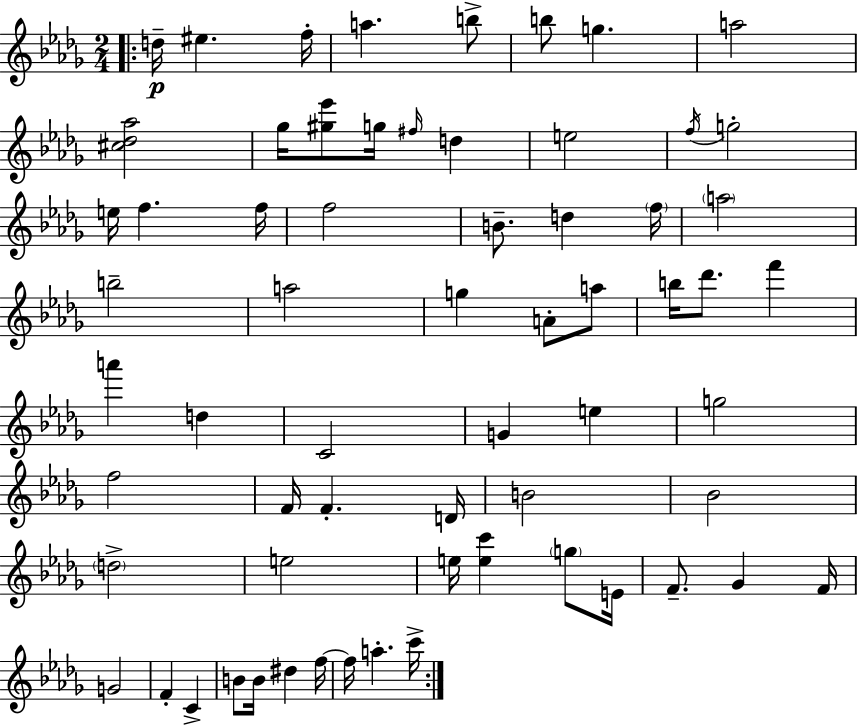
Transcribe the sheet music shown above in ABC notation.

X:1
T:
M:2/4
L:1/8
K:Bbm
|: !p!!tenuto!=d/2 ^e3 .f/2 | =a3 !accent!=b | =b =g3 | =a4 |
[^cda]4 | g/2 [^ge'] =g/2 {^f/2} =d2 | =e4 | {/f/2} .=g4 |
=e/2 f3 f/2 | f4 | !tenuto!=B3/2 =d2 f/2 | =a4 |
!tenuto!=b4 | =a4 | =g2 .=A =a | =b/2 d'3/2 f'2 |
=a'2 =d2 | C4 | =G2 =e2 | =g4 |
f4 | F/2 .F3 =D/2 | =B4 | B4 |
!accent!=d4 | =e4 | =e/2 [=ec']2 =g =E/2 | !tenuto!F3/2 G2 F/2 |
=G4 | .F2 !accent!C2 | =B =B/2 ^d2 f/2- | f/2 .=a3 !accent!c'/2 :|